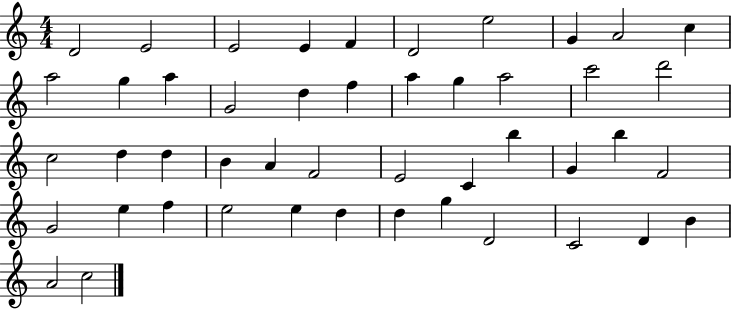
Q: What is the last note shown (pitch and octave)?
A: C5